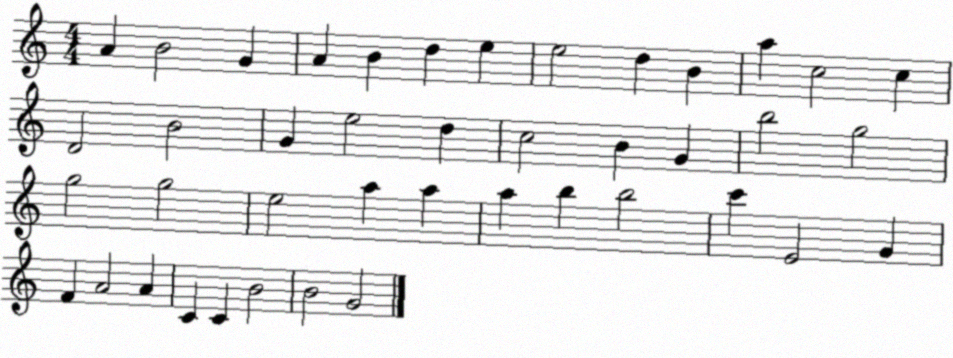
X:1
T:
M:4/4
L:1/8
K:C
A2 B4 G2 | A2 B2 d2 e2 | e4 d2 B2 | a2 c4 c2 |
D4 B4 | G2 e4 d2 | c4 B2 G2 | b4 g4 |
g4 g4 | e4 a2 a2 | a2 b2 b4 | c'2 E4 G2 |
F2 A4 A2 | C2 C2 B4 | B4 G4 |]